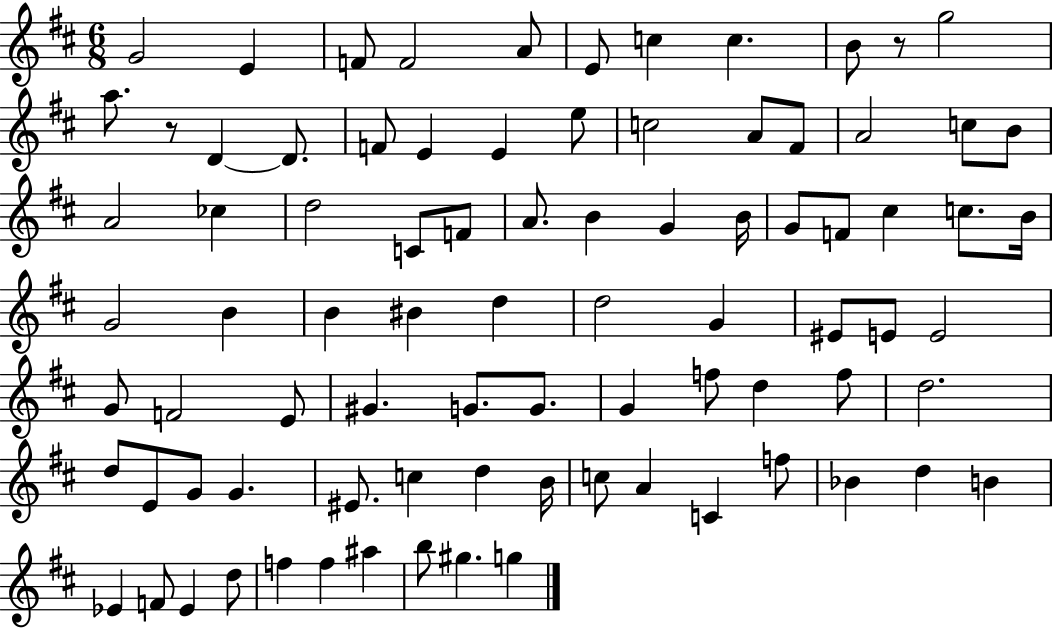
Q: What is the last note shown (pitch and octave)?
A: G5